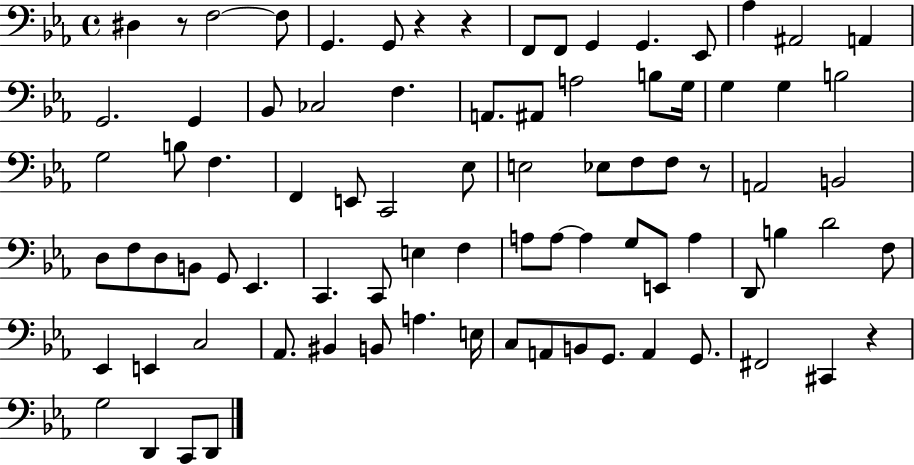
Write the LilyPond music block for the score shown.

{
  \clef bass
  \time 4/4
  \defaultTimeSignature
  \key ees \major
  dis4 r8 f2~ f8 | g,4. g,8 r4 r4 | f,8 f,8 g,4 g,4. ees,8 | aes4 ais,2 a,4 | \break g,2. g,4 | bes,8 ces2 f4. | a,8. ais,8 a2 b8 g16 | g4 g4 b2 | \break g2 b8 f4. | f,4 e,8 c,2 ees8 | e2 ees8 f8 f8 r8 | a,2 b,2 | \break d8 f8 d8 b,8 g,8 ees,4. | c,4. c,8 e4 f4 | a8 a8~ a4 g8 e,8 a4 | d,8 b4 d'2 f8 | \break ees,4 e,4 c2 | aes,8. bis,4 b,8 a4. e16 | c8 a,8 b,8 g,8. a,4 g,8. | fis,2 cis,4 r4 | \break g2 d,4 c,8 d,8 | \bar "|."
}